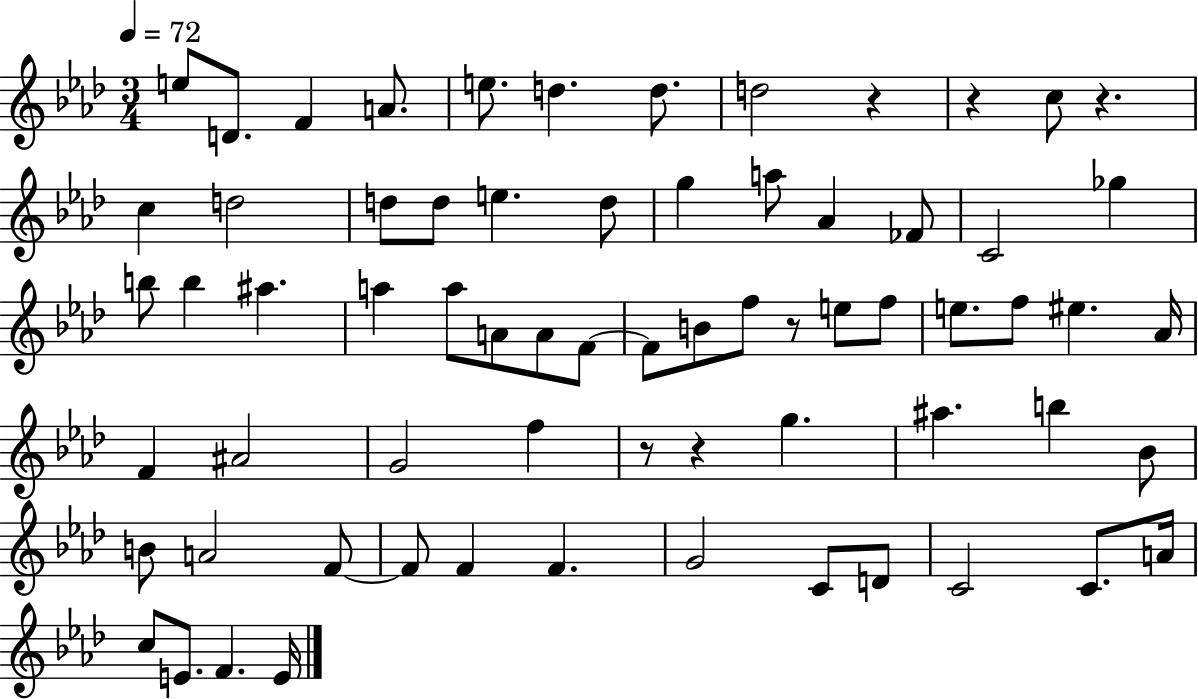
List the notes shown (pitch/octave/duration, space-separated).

E5/e D4/e. F4/q A4/e. E5/e. D5/q. D5/e. D5/h R/q R/q C5/e R/q. C5/q D5/h D5/e D5/e E5/q. D5/e G5/q A5/e Ab4/q Fb4/e C4/h Gb5/q B5/e B5/q A#5/q. A5/q A5/e A4/e A4/e F4/e F4/e B4/e F5/e R/e E5/e F5/e E5/e. F5/e E#5/q. Ab4/s F4/q A#4/h G4/h F5/q R/e R/q G5/q. A#5/q. B5/q Bb4/e B4/e A4/h F4/e F4/e F4/q F4/q. G4/h C4/e D4/e C4/h C4/e. A4/s C5/e E4/e. F4/q. E4/s